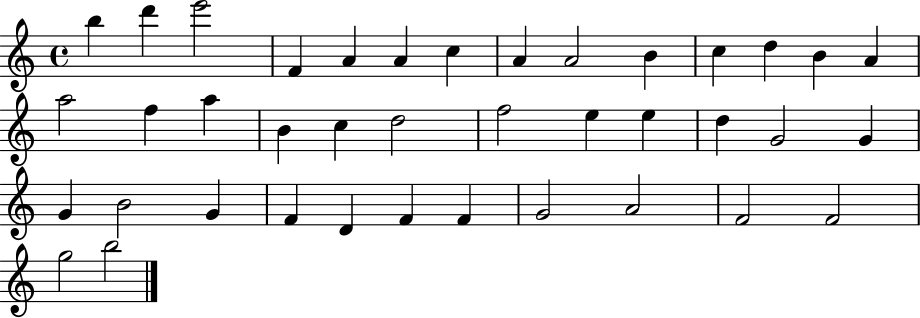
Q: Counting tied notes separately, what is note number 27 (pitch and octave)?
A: G4